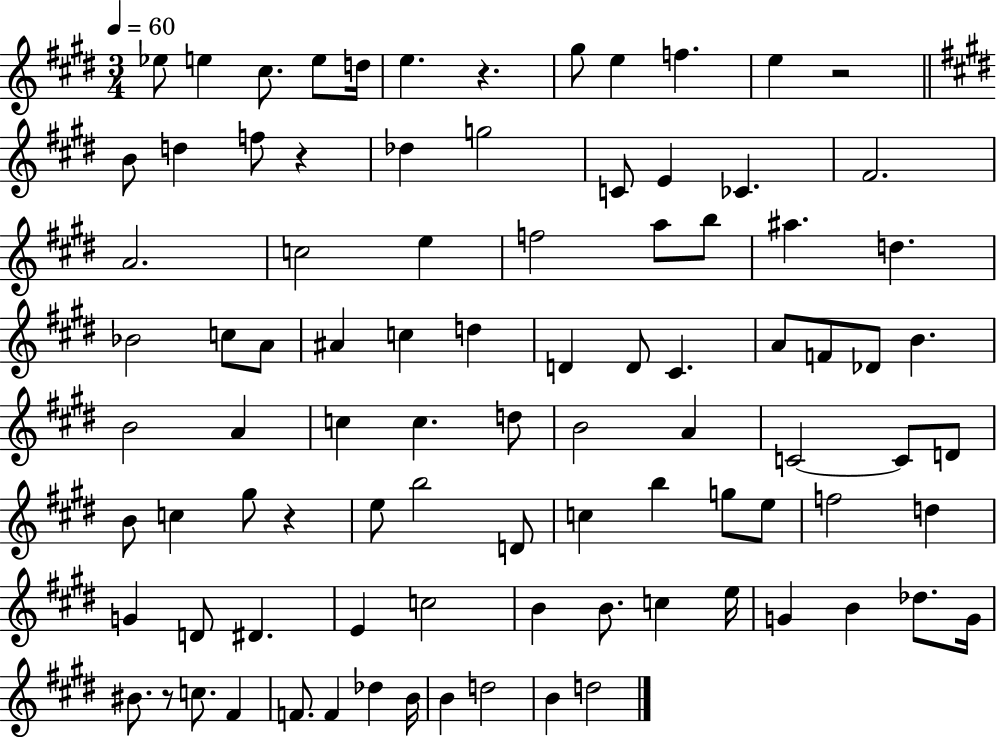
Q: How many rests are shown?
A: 5